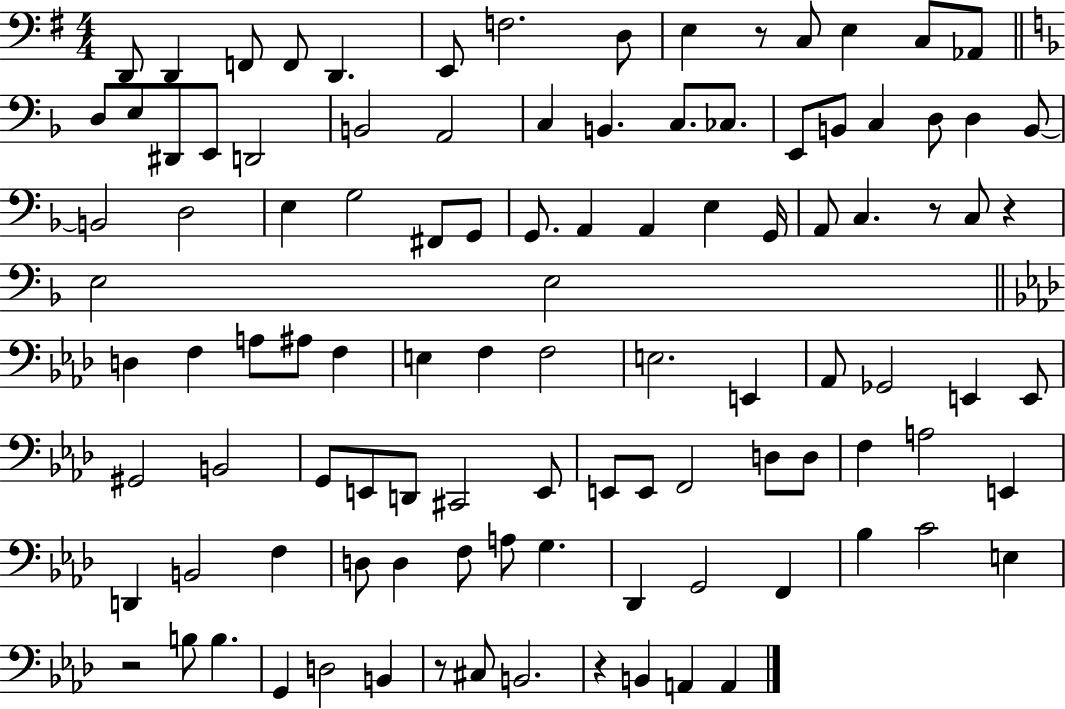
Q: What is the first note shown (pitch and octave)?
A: D2